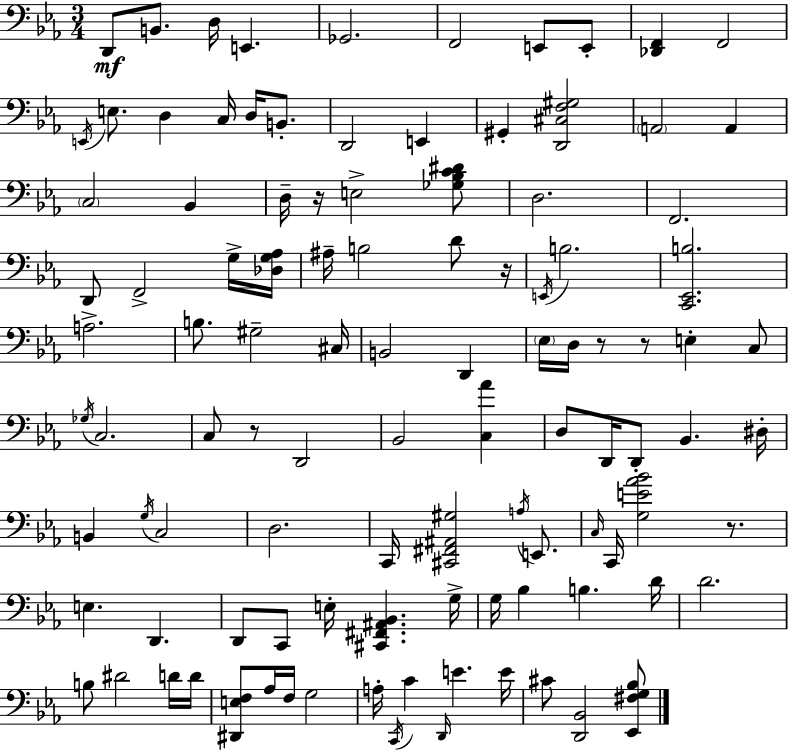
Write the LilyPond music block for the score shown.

{
  \clef bass
  \numericTimeSignature
  \time 3/4
  \key ees \major
  d,8\mf b,8. d16 e,4. | ges,2. | f,2 e,8 e,8-. | <des, f,>4 f,2 | \break \acciaccatura { e,16 } e8. d4 c16 d16 b,8.-. | d,2 e,4 | gis,4-. <d, cis f gis>2 | \parenthesize a,2 a,4 | \break \parenthesize c2 bes,4 | d16-- r16 e2-> <ges bes c' dis'>8 | d2. | f,2. | \break d,8 f,2-> g16-> <des g aes>16 | ais16-- b2 d'8 r16 | \acciaccatura { e,16 } b2. | <c, ees, b>2. | \break a2.-> | b8. gis2-- cis16 | b,2 d,4 | \parenthesize ees16 d16 r8 r8 e4-. c8 | \break \acciaccatura { ges16 } c2. | c8 r8 d,2 | bes,2 <c aes'>4 | d8 d,16 d,8-. bes,4. dis16-. | \break b,4 \acciaccatura { g16 } c2 | d2. | c,16 <cis, fis, ais, gis>2 \acciaccatura { a16 } e,8. | \grace { c16 } c,16 <g e' aes' bes'>2 r8. | \break e4. d,4. | d,8 c,8 e16-. <cis, fis, ais, bes,>4. g16-> | g16 bes4 b4. d'16 | d'2. | \break b8 dis'2 d'16 d'16 | <dis, e f>8 aes16 f16 g2 | a16-. \acciaccatura { c,16 } c'4 \grace { d,16 } e'4. e'16 | cis'8 <d, bes,>2 <ees, fis g bes>8 | \break \bar "|."
}